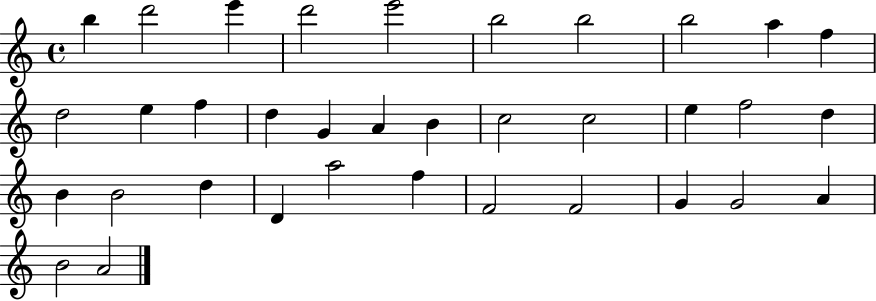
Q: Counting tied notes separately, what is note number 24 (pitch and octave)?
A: B4